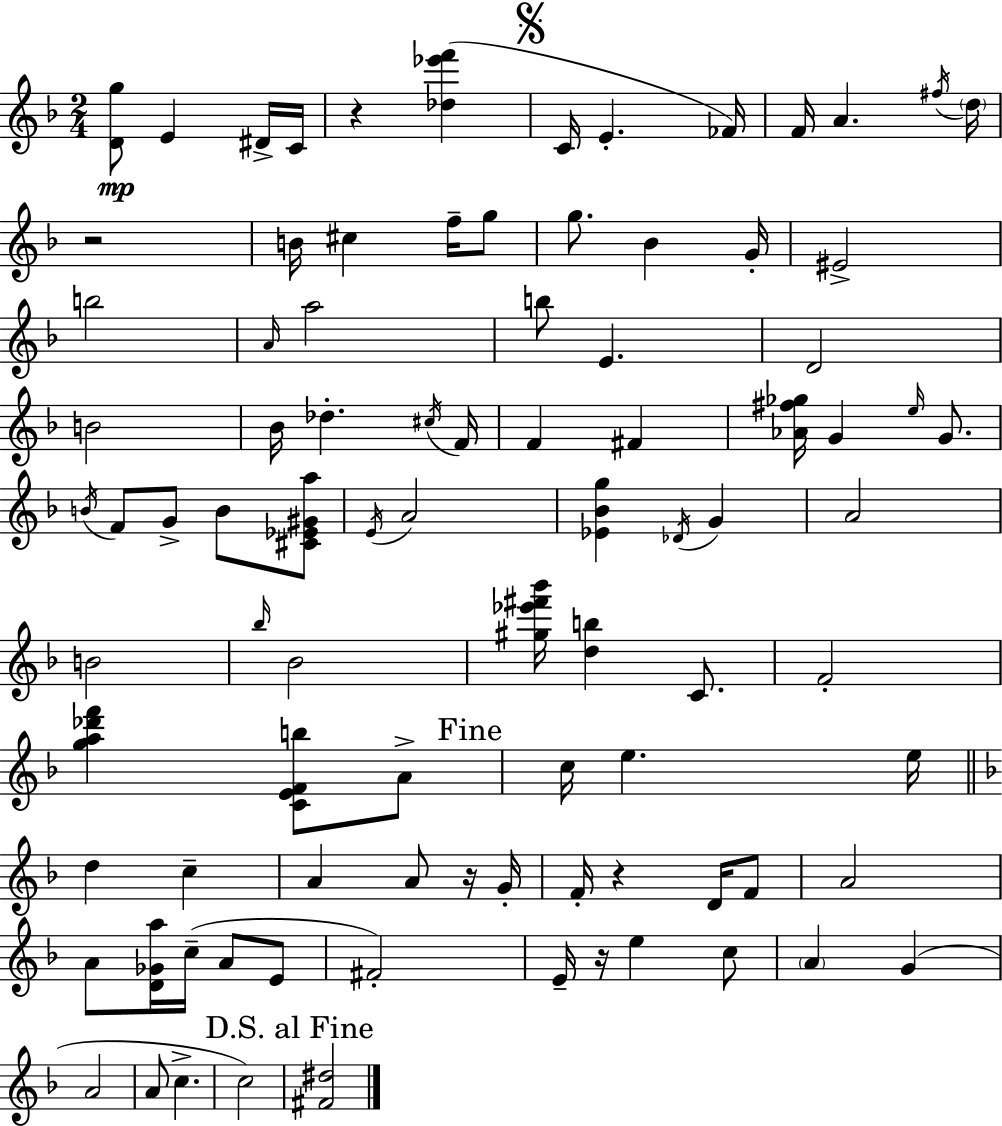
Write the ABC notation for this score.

X:1
T:
M:2/4
L:1/8
K:Dm
!mp![Dg] E2 !accent!^D/2 C/2 | z2 ([_d_e'f']2 !segno!| C/2 .E3 _F/2) | F/2 A3 {/^f/2} d/2 |
z4 | =B/2 ^c2 !tenuto!f/2 g | g3/2 B2 .G/2 | !accent!^E4 |
=b4 | {A/2} a4 | =b E3 | D4 |
=B4 | B/2 ._d3 {/^c/2} F/2 | F2 ^F2 | [_A^f_g]/2 =G2 {e/2} =G3/2 |
{/=B/2} F !accent!G =B [^C_E^Ga] | {/E/2} A4 | [_EBg]2 {/_D/2} G2 | A4 |
=B4 | {b/2} B4 | [^g_e'^f'b']/2 [d=b]2 C3/2 | .F4 |
[ga_d'f']2 [CEF=b] !accent!A "^Fine"| c/2 e3 e/2 ||
K:F
d2 !tenuto!c2 | A2 A z/2 .G/2 | .F/2 z2 D/2 F | A4 |
A [D_Ga]/2 (!tenuto!c/2 A E | .^F4) | !tenuto!E/2 z/2 e2 c | A2 (G2 |
A4 | A !accent!c3 | c4) | [^F^d]4 "^D.S. al Fine"|]